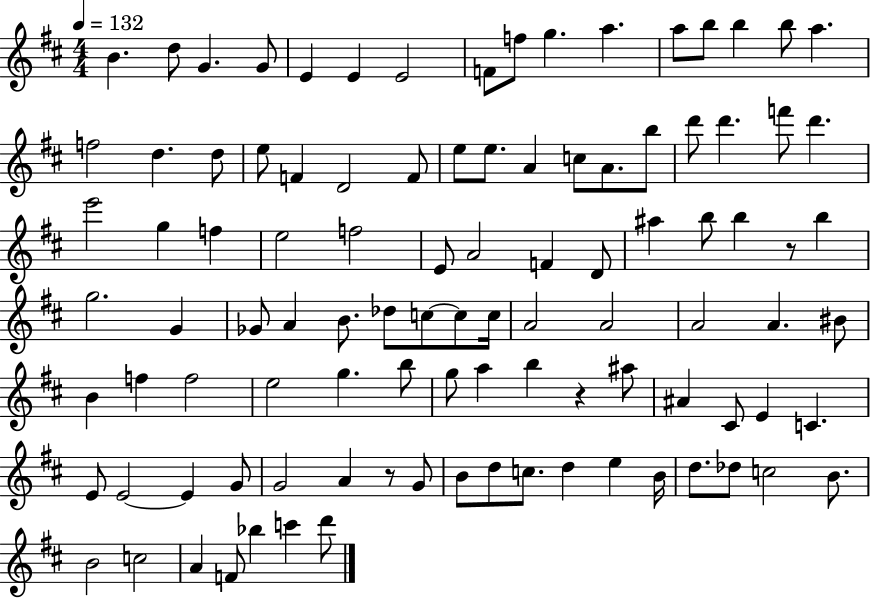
{
  \clef treble
  \numericTimeSignature
  \time 4/4
  \key d \major
  \tempo 4 = 132
  b'4. d''8 g'4. g'8 | e'4 e'4 e'2 | f'8 f''8 g''4. a''4. | a''8 b''8 b''4 b''8 a''4. | \break f''2 d''4. d''8 | e''8 f'4 d'2 f'8 | e''8 e''8. a'4 c''8 a'8. b''8 | d'''8 d'''4. f'''8 d'''4. | \break e'''2 g''4 f''4 | e''2 f''2 | e'8 a'2 f'4 d'8 | ais''4 b''8 b''4 r8 b''4 | \break g''2. g'4 | ges'8 a'4 b'8. des''8 c''8~ c''8 c''16 | a'2 a'2 | a'2 a'4. bis'8 | \break b'4 f''4 f''2 | e''2 g''4. b''8 | g''8 a''4 b''4 r4 ais''8 | ais'4 cis'8 e'4 c'4. | \break e'8 e'2~ e'4 g'8 | g'2 a'4 r8 g'8 | b'8 d''8 c''8. d''4 e''4 b'16 | d''8. des''8 c''2 b'8. | \break b'2 c''2 | a'4 f'8 bes''4 c'''4 d'''8 | \bar "|."
}